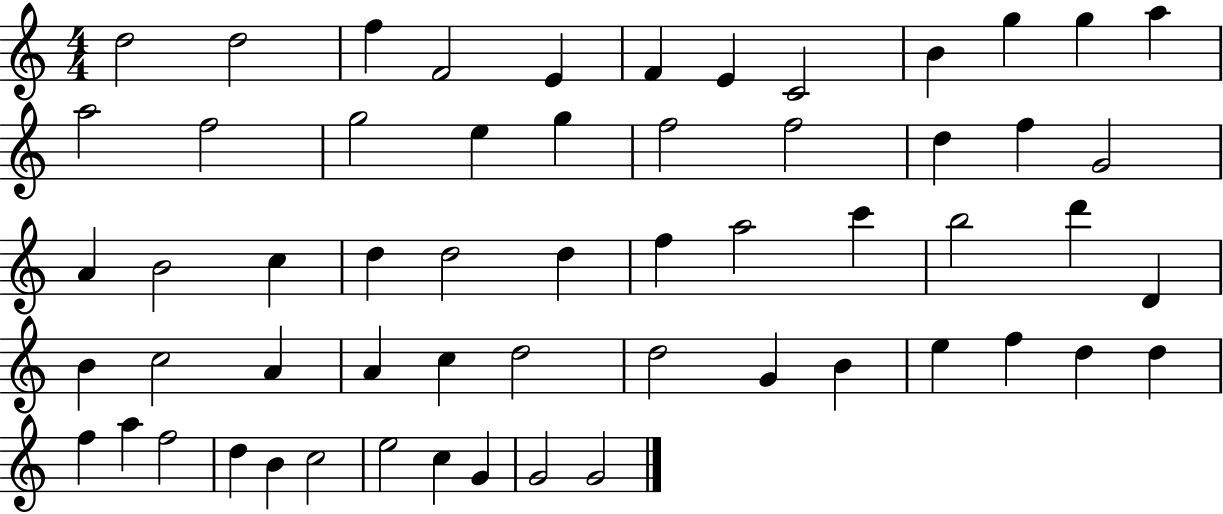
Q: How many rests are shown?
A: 0